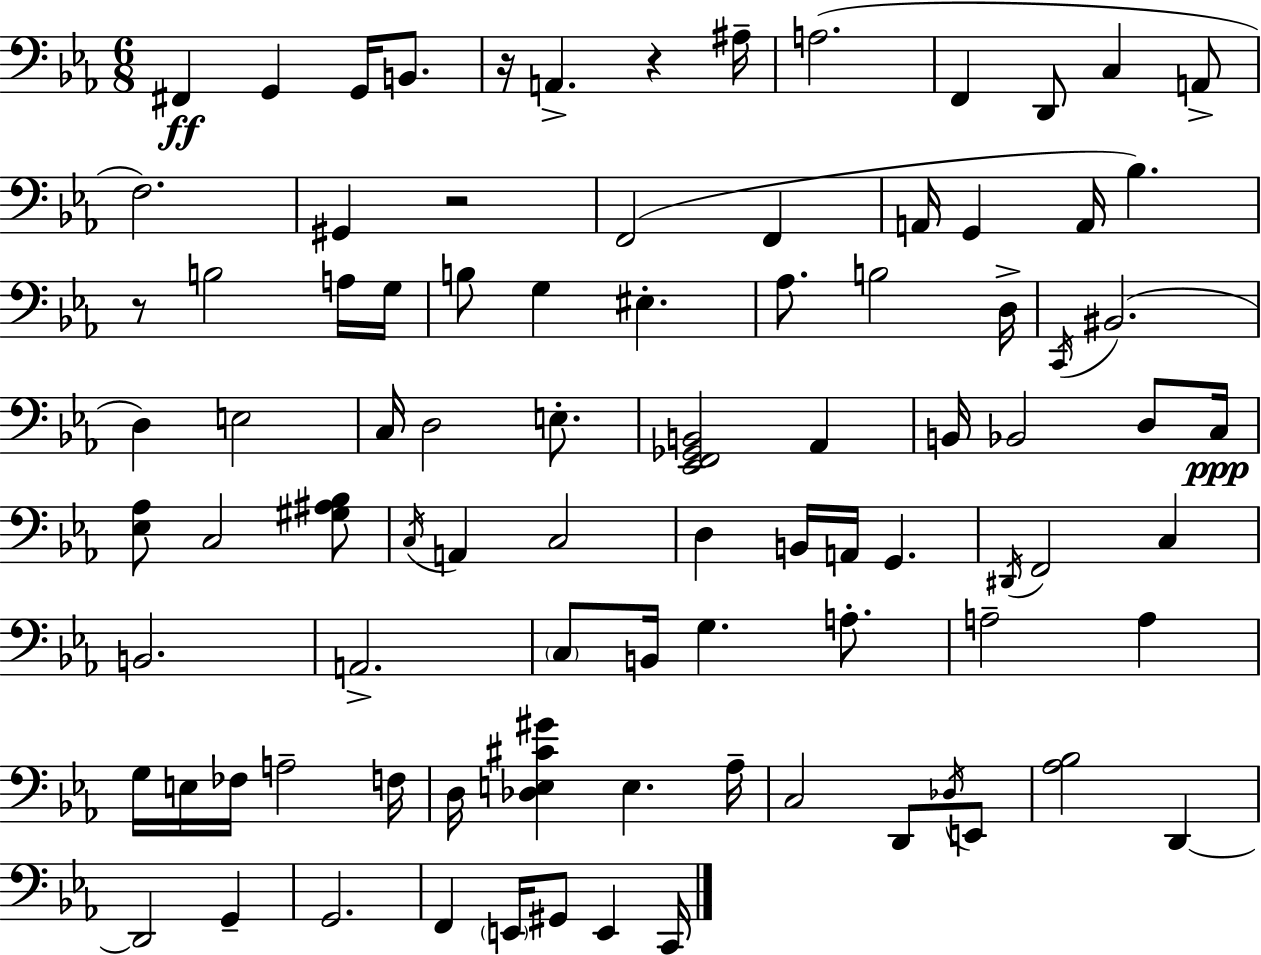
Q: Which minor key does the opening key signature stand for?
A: C minor